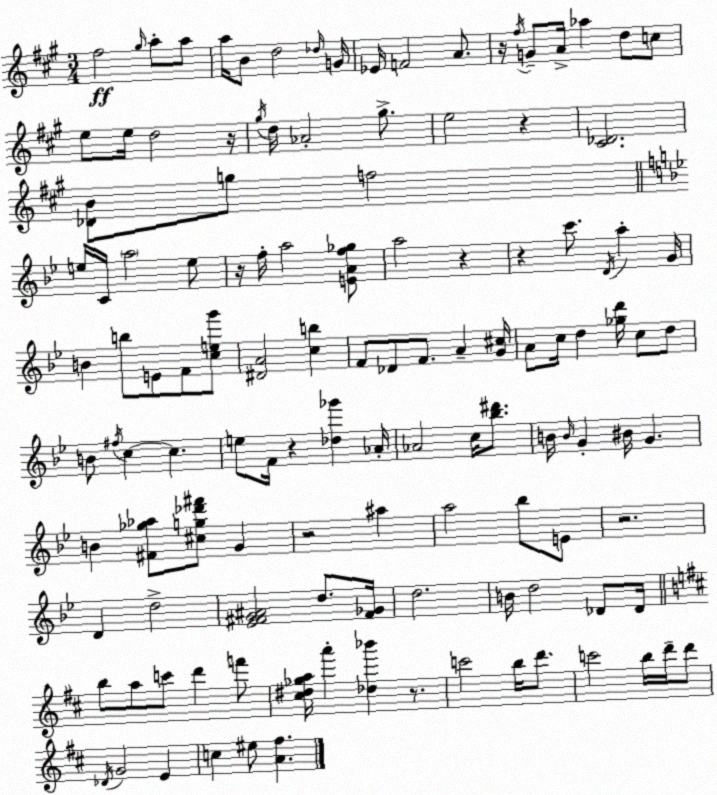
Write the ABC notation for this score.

X:1
T:
M:3/4
L:1/8
K:A
!ff!f4 {g/2} .a a | a/2 B d4 {_d/2} =G/2 | _E/2 =F4 A3/2 | z/2 {/f/2} !tenuto!=G !accent!A/2 _a2 d =c |
e e/2 d4 z/2 | {/g/2} d/2 ._A4 !accent!g3/2 | e4 z2 | [C_D]6 |
[_DB] =g =f4 ||
K:Bb
=e/2 C/2 a4 =e | z/2 .f/2 a4 [=EAf_g] | a4 z2 | z2 c'3/2 {/D/2} .a2 G/2 |
=B2 =b =E F [c=eg'] | [^DA]4 [c=b]2 | F _D F3/2 !tenuto!A2 [G^c]/2 | A c/2 d2 [_gd']/2 c d |
=B {/^f/2} c2- c3 | =e F/2 z2 [_d_g']2 ._A/2 | _A4 c/2 [b^d']3/2 | =B/2 {=B/2} .G2 ^B/2 G3 |
=B2 [^F_g_a] [^c=g_d'^f'] =G2 | z4 ^a2 | a4 b =E | z6 |
D2 !accent!d4 | [E^FG^A]4 d3/2 [^F_G]/2 | d6 | =B/2 d4 _D _D/2 ||
K:D
b a =c' d'2 =f' | [c^d_ga]/2 .a'2 [_d_b']2 z3/2 | =c'4 b/2 d'3/2 | =c'4 b/2 !tenuto!d'/2 d' |
{/_D/2} G4 E2 | =c2 ^e [Af]3 |]